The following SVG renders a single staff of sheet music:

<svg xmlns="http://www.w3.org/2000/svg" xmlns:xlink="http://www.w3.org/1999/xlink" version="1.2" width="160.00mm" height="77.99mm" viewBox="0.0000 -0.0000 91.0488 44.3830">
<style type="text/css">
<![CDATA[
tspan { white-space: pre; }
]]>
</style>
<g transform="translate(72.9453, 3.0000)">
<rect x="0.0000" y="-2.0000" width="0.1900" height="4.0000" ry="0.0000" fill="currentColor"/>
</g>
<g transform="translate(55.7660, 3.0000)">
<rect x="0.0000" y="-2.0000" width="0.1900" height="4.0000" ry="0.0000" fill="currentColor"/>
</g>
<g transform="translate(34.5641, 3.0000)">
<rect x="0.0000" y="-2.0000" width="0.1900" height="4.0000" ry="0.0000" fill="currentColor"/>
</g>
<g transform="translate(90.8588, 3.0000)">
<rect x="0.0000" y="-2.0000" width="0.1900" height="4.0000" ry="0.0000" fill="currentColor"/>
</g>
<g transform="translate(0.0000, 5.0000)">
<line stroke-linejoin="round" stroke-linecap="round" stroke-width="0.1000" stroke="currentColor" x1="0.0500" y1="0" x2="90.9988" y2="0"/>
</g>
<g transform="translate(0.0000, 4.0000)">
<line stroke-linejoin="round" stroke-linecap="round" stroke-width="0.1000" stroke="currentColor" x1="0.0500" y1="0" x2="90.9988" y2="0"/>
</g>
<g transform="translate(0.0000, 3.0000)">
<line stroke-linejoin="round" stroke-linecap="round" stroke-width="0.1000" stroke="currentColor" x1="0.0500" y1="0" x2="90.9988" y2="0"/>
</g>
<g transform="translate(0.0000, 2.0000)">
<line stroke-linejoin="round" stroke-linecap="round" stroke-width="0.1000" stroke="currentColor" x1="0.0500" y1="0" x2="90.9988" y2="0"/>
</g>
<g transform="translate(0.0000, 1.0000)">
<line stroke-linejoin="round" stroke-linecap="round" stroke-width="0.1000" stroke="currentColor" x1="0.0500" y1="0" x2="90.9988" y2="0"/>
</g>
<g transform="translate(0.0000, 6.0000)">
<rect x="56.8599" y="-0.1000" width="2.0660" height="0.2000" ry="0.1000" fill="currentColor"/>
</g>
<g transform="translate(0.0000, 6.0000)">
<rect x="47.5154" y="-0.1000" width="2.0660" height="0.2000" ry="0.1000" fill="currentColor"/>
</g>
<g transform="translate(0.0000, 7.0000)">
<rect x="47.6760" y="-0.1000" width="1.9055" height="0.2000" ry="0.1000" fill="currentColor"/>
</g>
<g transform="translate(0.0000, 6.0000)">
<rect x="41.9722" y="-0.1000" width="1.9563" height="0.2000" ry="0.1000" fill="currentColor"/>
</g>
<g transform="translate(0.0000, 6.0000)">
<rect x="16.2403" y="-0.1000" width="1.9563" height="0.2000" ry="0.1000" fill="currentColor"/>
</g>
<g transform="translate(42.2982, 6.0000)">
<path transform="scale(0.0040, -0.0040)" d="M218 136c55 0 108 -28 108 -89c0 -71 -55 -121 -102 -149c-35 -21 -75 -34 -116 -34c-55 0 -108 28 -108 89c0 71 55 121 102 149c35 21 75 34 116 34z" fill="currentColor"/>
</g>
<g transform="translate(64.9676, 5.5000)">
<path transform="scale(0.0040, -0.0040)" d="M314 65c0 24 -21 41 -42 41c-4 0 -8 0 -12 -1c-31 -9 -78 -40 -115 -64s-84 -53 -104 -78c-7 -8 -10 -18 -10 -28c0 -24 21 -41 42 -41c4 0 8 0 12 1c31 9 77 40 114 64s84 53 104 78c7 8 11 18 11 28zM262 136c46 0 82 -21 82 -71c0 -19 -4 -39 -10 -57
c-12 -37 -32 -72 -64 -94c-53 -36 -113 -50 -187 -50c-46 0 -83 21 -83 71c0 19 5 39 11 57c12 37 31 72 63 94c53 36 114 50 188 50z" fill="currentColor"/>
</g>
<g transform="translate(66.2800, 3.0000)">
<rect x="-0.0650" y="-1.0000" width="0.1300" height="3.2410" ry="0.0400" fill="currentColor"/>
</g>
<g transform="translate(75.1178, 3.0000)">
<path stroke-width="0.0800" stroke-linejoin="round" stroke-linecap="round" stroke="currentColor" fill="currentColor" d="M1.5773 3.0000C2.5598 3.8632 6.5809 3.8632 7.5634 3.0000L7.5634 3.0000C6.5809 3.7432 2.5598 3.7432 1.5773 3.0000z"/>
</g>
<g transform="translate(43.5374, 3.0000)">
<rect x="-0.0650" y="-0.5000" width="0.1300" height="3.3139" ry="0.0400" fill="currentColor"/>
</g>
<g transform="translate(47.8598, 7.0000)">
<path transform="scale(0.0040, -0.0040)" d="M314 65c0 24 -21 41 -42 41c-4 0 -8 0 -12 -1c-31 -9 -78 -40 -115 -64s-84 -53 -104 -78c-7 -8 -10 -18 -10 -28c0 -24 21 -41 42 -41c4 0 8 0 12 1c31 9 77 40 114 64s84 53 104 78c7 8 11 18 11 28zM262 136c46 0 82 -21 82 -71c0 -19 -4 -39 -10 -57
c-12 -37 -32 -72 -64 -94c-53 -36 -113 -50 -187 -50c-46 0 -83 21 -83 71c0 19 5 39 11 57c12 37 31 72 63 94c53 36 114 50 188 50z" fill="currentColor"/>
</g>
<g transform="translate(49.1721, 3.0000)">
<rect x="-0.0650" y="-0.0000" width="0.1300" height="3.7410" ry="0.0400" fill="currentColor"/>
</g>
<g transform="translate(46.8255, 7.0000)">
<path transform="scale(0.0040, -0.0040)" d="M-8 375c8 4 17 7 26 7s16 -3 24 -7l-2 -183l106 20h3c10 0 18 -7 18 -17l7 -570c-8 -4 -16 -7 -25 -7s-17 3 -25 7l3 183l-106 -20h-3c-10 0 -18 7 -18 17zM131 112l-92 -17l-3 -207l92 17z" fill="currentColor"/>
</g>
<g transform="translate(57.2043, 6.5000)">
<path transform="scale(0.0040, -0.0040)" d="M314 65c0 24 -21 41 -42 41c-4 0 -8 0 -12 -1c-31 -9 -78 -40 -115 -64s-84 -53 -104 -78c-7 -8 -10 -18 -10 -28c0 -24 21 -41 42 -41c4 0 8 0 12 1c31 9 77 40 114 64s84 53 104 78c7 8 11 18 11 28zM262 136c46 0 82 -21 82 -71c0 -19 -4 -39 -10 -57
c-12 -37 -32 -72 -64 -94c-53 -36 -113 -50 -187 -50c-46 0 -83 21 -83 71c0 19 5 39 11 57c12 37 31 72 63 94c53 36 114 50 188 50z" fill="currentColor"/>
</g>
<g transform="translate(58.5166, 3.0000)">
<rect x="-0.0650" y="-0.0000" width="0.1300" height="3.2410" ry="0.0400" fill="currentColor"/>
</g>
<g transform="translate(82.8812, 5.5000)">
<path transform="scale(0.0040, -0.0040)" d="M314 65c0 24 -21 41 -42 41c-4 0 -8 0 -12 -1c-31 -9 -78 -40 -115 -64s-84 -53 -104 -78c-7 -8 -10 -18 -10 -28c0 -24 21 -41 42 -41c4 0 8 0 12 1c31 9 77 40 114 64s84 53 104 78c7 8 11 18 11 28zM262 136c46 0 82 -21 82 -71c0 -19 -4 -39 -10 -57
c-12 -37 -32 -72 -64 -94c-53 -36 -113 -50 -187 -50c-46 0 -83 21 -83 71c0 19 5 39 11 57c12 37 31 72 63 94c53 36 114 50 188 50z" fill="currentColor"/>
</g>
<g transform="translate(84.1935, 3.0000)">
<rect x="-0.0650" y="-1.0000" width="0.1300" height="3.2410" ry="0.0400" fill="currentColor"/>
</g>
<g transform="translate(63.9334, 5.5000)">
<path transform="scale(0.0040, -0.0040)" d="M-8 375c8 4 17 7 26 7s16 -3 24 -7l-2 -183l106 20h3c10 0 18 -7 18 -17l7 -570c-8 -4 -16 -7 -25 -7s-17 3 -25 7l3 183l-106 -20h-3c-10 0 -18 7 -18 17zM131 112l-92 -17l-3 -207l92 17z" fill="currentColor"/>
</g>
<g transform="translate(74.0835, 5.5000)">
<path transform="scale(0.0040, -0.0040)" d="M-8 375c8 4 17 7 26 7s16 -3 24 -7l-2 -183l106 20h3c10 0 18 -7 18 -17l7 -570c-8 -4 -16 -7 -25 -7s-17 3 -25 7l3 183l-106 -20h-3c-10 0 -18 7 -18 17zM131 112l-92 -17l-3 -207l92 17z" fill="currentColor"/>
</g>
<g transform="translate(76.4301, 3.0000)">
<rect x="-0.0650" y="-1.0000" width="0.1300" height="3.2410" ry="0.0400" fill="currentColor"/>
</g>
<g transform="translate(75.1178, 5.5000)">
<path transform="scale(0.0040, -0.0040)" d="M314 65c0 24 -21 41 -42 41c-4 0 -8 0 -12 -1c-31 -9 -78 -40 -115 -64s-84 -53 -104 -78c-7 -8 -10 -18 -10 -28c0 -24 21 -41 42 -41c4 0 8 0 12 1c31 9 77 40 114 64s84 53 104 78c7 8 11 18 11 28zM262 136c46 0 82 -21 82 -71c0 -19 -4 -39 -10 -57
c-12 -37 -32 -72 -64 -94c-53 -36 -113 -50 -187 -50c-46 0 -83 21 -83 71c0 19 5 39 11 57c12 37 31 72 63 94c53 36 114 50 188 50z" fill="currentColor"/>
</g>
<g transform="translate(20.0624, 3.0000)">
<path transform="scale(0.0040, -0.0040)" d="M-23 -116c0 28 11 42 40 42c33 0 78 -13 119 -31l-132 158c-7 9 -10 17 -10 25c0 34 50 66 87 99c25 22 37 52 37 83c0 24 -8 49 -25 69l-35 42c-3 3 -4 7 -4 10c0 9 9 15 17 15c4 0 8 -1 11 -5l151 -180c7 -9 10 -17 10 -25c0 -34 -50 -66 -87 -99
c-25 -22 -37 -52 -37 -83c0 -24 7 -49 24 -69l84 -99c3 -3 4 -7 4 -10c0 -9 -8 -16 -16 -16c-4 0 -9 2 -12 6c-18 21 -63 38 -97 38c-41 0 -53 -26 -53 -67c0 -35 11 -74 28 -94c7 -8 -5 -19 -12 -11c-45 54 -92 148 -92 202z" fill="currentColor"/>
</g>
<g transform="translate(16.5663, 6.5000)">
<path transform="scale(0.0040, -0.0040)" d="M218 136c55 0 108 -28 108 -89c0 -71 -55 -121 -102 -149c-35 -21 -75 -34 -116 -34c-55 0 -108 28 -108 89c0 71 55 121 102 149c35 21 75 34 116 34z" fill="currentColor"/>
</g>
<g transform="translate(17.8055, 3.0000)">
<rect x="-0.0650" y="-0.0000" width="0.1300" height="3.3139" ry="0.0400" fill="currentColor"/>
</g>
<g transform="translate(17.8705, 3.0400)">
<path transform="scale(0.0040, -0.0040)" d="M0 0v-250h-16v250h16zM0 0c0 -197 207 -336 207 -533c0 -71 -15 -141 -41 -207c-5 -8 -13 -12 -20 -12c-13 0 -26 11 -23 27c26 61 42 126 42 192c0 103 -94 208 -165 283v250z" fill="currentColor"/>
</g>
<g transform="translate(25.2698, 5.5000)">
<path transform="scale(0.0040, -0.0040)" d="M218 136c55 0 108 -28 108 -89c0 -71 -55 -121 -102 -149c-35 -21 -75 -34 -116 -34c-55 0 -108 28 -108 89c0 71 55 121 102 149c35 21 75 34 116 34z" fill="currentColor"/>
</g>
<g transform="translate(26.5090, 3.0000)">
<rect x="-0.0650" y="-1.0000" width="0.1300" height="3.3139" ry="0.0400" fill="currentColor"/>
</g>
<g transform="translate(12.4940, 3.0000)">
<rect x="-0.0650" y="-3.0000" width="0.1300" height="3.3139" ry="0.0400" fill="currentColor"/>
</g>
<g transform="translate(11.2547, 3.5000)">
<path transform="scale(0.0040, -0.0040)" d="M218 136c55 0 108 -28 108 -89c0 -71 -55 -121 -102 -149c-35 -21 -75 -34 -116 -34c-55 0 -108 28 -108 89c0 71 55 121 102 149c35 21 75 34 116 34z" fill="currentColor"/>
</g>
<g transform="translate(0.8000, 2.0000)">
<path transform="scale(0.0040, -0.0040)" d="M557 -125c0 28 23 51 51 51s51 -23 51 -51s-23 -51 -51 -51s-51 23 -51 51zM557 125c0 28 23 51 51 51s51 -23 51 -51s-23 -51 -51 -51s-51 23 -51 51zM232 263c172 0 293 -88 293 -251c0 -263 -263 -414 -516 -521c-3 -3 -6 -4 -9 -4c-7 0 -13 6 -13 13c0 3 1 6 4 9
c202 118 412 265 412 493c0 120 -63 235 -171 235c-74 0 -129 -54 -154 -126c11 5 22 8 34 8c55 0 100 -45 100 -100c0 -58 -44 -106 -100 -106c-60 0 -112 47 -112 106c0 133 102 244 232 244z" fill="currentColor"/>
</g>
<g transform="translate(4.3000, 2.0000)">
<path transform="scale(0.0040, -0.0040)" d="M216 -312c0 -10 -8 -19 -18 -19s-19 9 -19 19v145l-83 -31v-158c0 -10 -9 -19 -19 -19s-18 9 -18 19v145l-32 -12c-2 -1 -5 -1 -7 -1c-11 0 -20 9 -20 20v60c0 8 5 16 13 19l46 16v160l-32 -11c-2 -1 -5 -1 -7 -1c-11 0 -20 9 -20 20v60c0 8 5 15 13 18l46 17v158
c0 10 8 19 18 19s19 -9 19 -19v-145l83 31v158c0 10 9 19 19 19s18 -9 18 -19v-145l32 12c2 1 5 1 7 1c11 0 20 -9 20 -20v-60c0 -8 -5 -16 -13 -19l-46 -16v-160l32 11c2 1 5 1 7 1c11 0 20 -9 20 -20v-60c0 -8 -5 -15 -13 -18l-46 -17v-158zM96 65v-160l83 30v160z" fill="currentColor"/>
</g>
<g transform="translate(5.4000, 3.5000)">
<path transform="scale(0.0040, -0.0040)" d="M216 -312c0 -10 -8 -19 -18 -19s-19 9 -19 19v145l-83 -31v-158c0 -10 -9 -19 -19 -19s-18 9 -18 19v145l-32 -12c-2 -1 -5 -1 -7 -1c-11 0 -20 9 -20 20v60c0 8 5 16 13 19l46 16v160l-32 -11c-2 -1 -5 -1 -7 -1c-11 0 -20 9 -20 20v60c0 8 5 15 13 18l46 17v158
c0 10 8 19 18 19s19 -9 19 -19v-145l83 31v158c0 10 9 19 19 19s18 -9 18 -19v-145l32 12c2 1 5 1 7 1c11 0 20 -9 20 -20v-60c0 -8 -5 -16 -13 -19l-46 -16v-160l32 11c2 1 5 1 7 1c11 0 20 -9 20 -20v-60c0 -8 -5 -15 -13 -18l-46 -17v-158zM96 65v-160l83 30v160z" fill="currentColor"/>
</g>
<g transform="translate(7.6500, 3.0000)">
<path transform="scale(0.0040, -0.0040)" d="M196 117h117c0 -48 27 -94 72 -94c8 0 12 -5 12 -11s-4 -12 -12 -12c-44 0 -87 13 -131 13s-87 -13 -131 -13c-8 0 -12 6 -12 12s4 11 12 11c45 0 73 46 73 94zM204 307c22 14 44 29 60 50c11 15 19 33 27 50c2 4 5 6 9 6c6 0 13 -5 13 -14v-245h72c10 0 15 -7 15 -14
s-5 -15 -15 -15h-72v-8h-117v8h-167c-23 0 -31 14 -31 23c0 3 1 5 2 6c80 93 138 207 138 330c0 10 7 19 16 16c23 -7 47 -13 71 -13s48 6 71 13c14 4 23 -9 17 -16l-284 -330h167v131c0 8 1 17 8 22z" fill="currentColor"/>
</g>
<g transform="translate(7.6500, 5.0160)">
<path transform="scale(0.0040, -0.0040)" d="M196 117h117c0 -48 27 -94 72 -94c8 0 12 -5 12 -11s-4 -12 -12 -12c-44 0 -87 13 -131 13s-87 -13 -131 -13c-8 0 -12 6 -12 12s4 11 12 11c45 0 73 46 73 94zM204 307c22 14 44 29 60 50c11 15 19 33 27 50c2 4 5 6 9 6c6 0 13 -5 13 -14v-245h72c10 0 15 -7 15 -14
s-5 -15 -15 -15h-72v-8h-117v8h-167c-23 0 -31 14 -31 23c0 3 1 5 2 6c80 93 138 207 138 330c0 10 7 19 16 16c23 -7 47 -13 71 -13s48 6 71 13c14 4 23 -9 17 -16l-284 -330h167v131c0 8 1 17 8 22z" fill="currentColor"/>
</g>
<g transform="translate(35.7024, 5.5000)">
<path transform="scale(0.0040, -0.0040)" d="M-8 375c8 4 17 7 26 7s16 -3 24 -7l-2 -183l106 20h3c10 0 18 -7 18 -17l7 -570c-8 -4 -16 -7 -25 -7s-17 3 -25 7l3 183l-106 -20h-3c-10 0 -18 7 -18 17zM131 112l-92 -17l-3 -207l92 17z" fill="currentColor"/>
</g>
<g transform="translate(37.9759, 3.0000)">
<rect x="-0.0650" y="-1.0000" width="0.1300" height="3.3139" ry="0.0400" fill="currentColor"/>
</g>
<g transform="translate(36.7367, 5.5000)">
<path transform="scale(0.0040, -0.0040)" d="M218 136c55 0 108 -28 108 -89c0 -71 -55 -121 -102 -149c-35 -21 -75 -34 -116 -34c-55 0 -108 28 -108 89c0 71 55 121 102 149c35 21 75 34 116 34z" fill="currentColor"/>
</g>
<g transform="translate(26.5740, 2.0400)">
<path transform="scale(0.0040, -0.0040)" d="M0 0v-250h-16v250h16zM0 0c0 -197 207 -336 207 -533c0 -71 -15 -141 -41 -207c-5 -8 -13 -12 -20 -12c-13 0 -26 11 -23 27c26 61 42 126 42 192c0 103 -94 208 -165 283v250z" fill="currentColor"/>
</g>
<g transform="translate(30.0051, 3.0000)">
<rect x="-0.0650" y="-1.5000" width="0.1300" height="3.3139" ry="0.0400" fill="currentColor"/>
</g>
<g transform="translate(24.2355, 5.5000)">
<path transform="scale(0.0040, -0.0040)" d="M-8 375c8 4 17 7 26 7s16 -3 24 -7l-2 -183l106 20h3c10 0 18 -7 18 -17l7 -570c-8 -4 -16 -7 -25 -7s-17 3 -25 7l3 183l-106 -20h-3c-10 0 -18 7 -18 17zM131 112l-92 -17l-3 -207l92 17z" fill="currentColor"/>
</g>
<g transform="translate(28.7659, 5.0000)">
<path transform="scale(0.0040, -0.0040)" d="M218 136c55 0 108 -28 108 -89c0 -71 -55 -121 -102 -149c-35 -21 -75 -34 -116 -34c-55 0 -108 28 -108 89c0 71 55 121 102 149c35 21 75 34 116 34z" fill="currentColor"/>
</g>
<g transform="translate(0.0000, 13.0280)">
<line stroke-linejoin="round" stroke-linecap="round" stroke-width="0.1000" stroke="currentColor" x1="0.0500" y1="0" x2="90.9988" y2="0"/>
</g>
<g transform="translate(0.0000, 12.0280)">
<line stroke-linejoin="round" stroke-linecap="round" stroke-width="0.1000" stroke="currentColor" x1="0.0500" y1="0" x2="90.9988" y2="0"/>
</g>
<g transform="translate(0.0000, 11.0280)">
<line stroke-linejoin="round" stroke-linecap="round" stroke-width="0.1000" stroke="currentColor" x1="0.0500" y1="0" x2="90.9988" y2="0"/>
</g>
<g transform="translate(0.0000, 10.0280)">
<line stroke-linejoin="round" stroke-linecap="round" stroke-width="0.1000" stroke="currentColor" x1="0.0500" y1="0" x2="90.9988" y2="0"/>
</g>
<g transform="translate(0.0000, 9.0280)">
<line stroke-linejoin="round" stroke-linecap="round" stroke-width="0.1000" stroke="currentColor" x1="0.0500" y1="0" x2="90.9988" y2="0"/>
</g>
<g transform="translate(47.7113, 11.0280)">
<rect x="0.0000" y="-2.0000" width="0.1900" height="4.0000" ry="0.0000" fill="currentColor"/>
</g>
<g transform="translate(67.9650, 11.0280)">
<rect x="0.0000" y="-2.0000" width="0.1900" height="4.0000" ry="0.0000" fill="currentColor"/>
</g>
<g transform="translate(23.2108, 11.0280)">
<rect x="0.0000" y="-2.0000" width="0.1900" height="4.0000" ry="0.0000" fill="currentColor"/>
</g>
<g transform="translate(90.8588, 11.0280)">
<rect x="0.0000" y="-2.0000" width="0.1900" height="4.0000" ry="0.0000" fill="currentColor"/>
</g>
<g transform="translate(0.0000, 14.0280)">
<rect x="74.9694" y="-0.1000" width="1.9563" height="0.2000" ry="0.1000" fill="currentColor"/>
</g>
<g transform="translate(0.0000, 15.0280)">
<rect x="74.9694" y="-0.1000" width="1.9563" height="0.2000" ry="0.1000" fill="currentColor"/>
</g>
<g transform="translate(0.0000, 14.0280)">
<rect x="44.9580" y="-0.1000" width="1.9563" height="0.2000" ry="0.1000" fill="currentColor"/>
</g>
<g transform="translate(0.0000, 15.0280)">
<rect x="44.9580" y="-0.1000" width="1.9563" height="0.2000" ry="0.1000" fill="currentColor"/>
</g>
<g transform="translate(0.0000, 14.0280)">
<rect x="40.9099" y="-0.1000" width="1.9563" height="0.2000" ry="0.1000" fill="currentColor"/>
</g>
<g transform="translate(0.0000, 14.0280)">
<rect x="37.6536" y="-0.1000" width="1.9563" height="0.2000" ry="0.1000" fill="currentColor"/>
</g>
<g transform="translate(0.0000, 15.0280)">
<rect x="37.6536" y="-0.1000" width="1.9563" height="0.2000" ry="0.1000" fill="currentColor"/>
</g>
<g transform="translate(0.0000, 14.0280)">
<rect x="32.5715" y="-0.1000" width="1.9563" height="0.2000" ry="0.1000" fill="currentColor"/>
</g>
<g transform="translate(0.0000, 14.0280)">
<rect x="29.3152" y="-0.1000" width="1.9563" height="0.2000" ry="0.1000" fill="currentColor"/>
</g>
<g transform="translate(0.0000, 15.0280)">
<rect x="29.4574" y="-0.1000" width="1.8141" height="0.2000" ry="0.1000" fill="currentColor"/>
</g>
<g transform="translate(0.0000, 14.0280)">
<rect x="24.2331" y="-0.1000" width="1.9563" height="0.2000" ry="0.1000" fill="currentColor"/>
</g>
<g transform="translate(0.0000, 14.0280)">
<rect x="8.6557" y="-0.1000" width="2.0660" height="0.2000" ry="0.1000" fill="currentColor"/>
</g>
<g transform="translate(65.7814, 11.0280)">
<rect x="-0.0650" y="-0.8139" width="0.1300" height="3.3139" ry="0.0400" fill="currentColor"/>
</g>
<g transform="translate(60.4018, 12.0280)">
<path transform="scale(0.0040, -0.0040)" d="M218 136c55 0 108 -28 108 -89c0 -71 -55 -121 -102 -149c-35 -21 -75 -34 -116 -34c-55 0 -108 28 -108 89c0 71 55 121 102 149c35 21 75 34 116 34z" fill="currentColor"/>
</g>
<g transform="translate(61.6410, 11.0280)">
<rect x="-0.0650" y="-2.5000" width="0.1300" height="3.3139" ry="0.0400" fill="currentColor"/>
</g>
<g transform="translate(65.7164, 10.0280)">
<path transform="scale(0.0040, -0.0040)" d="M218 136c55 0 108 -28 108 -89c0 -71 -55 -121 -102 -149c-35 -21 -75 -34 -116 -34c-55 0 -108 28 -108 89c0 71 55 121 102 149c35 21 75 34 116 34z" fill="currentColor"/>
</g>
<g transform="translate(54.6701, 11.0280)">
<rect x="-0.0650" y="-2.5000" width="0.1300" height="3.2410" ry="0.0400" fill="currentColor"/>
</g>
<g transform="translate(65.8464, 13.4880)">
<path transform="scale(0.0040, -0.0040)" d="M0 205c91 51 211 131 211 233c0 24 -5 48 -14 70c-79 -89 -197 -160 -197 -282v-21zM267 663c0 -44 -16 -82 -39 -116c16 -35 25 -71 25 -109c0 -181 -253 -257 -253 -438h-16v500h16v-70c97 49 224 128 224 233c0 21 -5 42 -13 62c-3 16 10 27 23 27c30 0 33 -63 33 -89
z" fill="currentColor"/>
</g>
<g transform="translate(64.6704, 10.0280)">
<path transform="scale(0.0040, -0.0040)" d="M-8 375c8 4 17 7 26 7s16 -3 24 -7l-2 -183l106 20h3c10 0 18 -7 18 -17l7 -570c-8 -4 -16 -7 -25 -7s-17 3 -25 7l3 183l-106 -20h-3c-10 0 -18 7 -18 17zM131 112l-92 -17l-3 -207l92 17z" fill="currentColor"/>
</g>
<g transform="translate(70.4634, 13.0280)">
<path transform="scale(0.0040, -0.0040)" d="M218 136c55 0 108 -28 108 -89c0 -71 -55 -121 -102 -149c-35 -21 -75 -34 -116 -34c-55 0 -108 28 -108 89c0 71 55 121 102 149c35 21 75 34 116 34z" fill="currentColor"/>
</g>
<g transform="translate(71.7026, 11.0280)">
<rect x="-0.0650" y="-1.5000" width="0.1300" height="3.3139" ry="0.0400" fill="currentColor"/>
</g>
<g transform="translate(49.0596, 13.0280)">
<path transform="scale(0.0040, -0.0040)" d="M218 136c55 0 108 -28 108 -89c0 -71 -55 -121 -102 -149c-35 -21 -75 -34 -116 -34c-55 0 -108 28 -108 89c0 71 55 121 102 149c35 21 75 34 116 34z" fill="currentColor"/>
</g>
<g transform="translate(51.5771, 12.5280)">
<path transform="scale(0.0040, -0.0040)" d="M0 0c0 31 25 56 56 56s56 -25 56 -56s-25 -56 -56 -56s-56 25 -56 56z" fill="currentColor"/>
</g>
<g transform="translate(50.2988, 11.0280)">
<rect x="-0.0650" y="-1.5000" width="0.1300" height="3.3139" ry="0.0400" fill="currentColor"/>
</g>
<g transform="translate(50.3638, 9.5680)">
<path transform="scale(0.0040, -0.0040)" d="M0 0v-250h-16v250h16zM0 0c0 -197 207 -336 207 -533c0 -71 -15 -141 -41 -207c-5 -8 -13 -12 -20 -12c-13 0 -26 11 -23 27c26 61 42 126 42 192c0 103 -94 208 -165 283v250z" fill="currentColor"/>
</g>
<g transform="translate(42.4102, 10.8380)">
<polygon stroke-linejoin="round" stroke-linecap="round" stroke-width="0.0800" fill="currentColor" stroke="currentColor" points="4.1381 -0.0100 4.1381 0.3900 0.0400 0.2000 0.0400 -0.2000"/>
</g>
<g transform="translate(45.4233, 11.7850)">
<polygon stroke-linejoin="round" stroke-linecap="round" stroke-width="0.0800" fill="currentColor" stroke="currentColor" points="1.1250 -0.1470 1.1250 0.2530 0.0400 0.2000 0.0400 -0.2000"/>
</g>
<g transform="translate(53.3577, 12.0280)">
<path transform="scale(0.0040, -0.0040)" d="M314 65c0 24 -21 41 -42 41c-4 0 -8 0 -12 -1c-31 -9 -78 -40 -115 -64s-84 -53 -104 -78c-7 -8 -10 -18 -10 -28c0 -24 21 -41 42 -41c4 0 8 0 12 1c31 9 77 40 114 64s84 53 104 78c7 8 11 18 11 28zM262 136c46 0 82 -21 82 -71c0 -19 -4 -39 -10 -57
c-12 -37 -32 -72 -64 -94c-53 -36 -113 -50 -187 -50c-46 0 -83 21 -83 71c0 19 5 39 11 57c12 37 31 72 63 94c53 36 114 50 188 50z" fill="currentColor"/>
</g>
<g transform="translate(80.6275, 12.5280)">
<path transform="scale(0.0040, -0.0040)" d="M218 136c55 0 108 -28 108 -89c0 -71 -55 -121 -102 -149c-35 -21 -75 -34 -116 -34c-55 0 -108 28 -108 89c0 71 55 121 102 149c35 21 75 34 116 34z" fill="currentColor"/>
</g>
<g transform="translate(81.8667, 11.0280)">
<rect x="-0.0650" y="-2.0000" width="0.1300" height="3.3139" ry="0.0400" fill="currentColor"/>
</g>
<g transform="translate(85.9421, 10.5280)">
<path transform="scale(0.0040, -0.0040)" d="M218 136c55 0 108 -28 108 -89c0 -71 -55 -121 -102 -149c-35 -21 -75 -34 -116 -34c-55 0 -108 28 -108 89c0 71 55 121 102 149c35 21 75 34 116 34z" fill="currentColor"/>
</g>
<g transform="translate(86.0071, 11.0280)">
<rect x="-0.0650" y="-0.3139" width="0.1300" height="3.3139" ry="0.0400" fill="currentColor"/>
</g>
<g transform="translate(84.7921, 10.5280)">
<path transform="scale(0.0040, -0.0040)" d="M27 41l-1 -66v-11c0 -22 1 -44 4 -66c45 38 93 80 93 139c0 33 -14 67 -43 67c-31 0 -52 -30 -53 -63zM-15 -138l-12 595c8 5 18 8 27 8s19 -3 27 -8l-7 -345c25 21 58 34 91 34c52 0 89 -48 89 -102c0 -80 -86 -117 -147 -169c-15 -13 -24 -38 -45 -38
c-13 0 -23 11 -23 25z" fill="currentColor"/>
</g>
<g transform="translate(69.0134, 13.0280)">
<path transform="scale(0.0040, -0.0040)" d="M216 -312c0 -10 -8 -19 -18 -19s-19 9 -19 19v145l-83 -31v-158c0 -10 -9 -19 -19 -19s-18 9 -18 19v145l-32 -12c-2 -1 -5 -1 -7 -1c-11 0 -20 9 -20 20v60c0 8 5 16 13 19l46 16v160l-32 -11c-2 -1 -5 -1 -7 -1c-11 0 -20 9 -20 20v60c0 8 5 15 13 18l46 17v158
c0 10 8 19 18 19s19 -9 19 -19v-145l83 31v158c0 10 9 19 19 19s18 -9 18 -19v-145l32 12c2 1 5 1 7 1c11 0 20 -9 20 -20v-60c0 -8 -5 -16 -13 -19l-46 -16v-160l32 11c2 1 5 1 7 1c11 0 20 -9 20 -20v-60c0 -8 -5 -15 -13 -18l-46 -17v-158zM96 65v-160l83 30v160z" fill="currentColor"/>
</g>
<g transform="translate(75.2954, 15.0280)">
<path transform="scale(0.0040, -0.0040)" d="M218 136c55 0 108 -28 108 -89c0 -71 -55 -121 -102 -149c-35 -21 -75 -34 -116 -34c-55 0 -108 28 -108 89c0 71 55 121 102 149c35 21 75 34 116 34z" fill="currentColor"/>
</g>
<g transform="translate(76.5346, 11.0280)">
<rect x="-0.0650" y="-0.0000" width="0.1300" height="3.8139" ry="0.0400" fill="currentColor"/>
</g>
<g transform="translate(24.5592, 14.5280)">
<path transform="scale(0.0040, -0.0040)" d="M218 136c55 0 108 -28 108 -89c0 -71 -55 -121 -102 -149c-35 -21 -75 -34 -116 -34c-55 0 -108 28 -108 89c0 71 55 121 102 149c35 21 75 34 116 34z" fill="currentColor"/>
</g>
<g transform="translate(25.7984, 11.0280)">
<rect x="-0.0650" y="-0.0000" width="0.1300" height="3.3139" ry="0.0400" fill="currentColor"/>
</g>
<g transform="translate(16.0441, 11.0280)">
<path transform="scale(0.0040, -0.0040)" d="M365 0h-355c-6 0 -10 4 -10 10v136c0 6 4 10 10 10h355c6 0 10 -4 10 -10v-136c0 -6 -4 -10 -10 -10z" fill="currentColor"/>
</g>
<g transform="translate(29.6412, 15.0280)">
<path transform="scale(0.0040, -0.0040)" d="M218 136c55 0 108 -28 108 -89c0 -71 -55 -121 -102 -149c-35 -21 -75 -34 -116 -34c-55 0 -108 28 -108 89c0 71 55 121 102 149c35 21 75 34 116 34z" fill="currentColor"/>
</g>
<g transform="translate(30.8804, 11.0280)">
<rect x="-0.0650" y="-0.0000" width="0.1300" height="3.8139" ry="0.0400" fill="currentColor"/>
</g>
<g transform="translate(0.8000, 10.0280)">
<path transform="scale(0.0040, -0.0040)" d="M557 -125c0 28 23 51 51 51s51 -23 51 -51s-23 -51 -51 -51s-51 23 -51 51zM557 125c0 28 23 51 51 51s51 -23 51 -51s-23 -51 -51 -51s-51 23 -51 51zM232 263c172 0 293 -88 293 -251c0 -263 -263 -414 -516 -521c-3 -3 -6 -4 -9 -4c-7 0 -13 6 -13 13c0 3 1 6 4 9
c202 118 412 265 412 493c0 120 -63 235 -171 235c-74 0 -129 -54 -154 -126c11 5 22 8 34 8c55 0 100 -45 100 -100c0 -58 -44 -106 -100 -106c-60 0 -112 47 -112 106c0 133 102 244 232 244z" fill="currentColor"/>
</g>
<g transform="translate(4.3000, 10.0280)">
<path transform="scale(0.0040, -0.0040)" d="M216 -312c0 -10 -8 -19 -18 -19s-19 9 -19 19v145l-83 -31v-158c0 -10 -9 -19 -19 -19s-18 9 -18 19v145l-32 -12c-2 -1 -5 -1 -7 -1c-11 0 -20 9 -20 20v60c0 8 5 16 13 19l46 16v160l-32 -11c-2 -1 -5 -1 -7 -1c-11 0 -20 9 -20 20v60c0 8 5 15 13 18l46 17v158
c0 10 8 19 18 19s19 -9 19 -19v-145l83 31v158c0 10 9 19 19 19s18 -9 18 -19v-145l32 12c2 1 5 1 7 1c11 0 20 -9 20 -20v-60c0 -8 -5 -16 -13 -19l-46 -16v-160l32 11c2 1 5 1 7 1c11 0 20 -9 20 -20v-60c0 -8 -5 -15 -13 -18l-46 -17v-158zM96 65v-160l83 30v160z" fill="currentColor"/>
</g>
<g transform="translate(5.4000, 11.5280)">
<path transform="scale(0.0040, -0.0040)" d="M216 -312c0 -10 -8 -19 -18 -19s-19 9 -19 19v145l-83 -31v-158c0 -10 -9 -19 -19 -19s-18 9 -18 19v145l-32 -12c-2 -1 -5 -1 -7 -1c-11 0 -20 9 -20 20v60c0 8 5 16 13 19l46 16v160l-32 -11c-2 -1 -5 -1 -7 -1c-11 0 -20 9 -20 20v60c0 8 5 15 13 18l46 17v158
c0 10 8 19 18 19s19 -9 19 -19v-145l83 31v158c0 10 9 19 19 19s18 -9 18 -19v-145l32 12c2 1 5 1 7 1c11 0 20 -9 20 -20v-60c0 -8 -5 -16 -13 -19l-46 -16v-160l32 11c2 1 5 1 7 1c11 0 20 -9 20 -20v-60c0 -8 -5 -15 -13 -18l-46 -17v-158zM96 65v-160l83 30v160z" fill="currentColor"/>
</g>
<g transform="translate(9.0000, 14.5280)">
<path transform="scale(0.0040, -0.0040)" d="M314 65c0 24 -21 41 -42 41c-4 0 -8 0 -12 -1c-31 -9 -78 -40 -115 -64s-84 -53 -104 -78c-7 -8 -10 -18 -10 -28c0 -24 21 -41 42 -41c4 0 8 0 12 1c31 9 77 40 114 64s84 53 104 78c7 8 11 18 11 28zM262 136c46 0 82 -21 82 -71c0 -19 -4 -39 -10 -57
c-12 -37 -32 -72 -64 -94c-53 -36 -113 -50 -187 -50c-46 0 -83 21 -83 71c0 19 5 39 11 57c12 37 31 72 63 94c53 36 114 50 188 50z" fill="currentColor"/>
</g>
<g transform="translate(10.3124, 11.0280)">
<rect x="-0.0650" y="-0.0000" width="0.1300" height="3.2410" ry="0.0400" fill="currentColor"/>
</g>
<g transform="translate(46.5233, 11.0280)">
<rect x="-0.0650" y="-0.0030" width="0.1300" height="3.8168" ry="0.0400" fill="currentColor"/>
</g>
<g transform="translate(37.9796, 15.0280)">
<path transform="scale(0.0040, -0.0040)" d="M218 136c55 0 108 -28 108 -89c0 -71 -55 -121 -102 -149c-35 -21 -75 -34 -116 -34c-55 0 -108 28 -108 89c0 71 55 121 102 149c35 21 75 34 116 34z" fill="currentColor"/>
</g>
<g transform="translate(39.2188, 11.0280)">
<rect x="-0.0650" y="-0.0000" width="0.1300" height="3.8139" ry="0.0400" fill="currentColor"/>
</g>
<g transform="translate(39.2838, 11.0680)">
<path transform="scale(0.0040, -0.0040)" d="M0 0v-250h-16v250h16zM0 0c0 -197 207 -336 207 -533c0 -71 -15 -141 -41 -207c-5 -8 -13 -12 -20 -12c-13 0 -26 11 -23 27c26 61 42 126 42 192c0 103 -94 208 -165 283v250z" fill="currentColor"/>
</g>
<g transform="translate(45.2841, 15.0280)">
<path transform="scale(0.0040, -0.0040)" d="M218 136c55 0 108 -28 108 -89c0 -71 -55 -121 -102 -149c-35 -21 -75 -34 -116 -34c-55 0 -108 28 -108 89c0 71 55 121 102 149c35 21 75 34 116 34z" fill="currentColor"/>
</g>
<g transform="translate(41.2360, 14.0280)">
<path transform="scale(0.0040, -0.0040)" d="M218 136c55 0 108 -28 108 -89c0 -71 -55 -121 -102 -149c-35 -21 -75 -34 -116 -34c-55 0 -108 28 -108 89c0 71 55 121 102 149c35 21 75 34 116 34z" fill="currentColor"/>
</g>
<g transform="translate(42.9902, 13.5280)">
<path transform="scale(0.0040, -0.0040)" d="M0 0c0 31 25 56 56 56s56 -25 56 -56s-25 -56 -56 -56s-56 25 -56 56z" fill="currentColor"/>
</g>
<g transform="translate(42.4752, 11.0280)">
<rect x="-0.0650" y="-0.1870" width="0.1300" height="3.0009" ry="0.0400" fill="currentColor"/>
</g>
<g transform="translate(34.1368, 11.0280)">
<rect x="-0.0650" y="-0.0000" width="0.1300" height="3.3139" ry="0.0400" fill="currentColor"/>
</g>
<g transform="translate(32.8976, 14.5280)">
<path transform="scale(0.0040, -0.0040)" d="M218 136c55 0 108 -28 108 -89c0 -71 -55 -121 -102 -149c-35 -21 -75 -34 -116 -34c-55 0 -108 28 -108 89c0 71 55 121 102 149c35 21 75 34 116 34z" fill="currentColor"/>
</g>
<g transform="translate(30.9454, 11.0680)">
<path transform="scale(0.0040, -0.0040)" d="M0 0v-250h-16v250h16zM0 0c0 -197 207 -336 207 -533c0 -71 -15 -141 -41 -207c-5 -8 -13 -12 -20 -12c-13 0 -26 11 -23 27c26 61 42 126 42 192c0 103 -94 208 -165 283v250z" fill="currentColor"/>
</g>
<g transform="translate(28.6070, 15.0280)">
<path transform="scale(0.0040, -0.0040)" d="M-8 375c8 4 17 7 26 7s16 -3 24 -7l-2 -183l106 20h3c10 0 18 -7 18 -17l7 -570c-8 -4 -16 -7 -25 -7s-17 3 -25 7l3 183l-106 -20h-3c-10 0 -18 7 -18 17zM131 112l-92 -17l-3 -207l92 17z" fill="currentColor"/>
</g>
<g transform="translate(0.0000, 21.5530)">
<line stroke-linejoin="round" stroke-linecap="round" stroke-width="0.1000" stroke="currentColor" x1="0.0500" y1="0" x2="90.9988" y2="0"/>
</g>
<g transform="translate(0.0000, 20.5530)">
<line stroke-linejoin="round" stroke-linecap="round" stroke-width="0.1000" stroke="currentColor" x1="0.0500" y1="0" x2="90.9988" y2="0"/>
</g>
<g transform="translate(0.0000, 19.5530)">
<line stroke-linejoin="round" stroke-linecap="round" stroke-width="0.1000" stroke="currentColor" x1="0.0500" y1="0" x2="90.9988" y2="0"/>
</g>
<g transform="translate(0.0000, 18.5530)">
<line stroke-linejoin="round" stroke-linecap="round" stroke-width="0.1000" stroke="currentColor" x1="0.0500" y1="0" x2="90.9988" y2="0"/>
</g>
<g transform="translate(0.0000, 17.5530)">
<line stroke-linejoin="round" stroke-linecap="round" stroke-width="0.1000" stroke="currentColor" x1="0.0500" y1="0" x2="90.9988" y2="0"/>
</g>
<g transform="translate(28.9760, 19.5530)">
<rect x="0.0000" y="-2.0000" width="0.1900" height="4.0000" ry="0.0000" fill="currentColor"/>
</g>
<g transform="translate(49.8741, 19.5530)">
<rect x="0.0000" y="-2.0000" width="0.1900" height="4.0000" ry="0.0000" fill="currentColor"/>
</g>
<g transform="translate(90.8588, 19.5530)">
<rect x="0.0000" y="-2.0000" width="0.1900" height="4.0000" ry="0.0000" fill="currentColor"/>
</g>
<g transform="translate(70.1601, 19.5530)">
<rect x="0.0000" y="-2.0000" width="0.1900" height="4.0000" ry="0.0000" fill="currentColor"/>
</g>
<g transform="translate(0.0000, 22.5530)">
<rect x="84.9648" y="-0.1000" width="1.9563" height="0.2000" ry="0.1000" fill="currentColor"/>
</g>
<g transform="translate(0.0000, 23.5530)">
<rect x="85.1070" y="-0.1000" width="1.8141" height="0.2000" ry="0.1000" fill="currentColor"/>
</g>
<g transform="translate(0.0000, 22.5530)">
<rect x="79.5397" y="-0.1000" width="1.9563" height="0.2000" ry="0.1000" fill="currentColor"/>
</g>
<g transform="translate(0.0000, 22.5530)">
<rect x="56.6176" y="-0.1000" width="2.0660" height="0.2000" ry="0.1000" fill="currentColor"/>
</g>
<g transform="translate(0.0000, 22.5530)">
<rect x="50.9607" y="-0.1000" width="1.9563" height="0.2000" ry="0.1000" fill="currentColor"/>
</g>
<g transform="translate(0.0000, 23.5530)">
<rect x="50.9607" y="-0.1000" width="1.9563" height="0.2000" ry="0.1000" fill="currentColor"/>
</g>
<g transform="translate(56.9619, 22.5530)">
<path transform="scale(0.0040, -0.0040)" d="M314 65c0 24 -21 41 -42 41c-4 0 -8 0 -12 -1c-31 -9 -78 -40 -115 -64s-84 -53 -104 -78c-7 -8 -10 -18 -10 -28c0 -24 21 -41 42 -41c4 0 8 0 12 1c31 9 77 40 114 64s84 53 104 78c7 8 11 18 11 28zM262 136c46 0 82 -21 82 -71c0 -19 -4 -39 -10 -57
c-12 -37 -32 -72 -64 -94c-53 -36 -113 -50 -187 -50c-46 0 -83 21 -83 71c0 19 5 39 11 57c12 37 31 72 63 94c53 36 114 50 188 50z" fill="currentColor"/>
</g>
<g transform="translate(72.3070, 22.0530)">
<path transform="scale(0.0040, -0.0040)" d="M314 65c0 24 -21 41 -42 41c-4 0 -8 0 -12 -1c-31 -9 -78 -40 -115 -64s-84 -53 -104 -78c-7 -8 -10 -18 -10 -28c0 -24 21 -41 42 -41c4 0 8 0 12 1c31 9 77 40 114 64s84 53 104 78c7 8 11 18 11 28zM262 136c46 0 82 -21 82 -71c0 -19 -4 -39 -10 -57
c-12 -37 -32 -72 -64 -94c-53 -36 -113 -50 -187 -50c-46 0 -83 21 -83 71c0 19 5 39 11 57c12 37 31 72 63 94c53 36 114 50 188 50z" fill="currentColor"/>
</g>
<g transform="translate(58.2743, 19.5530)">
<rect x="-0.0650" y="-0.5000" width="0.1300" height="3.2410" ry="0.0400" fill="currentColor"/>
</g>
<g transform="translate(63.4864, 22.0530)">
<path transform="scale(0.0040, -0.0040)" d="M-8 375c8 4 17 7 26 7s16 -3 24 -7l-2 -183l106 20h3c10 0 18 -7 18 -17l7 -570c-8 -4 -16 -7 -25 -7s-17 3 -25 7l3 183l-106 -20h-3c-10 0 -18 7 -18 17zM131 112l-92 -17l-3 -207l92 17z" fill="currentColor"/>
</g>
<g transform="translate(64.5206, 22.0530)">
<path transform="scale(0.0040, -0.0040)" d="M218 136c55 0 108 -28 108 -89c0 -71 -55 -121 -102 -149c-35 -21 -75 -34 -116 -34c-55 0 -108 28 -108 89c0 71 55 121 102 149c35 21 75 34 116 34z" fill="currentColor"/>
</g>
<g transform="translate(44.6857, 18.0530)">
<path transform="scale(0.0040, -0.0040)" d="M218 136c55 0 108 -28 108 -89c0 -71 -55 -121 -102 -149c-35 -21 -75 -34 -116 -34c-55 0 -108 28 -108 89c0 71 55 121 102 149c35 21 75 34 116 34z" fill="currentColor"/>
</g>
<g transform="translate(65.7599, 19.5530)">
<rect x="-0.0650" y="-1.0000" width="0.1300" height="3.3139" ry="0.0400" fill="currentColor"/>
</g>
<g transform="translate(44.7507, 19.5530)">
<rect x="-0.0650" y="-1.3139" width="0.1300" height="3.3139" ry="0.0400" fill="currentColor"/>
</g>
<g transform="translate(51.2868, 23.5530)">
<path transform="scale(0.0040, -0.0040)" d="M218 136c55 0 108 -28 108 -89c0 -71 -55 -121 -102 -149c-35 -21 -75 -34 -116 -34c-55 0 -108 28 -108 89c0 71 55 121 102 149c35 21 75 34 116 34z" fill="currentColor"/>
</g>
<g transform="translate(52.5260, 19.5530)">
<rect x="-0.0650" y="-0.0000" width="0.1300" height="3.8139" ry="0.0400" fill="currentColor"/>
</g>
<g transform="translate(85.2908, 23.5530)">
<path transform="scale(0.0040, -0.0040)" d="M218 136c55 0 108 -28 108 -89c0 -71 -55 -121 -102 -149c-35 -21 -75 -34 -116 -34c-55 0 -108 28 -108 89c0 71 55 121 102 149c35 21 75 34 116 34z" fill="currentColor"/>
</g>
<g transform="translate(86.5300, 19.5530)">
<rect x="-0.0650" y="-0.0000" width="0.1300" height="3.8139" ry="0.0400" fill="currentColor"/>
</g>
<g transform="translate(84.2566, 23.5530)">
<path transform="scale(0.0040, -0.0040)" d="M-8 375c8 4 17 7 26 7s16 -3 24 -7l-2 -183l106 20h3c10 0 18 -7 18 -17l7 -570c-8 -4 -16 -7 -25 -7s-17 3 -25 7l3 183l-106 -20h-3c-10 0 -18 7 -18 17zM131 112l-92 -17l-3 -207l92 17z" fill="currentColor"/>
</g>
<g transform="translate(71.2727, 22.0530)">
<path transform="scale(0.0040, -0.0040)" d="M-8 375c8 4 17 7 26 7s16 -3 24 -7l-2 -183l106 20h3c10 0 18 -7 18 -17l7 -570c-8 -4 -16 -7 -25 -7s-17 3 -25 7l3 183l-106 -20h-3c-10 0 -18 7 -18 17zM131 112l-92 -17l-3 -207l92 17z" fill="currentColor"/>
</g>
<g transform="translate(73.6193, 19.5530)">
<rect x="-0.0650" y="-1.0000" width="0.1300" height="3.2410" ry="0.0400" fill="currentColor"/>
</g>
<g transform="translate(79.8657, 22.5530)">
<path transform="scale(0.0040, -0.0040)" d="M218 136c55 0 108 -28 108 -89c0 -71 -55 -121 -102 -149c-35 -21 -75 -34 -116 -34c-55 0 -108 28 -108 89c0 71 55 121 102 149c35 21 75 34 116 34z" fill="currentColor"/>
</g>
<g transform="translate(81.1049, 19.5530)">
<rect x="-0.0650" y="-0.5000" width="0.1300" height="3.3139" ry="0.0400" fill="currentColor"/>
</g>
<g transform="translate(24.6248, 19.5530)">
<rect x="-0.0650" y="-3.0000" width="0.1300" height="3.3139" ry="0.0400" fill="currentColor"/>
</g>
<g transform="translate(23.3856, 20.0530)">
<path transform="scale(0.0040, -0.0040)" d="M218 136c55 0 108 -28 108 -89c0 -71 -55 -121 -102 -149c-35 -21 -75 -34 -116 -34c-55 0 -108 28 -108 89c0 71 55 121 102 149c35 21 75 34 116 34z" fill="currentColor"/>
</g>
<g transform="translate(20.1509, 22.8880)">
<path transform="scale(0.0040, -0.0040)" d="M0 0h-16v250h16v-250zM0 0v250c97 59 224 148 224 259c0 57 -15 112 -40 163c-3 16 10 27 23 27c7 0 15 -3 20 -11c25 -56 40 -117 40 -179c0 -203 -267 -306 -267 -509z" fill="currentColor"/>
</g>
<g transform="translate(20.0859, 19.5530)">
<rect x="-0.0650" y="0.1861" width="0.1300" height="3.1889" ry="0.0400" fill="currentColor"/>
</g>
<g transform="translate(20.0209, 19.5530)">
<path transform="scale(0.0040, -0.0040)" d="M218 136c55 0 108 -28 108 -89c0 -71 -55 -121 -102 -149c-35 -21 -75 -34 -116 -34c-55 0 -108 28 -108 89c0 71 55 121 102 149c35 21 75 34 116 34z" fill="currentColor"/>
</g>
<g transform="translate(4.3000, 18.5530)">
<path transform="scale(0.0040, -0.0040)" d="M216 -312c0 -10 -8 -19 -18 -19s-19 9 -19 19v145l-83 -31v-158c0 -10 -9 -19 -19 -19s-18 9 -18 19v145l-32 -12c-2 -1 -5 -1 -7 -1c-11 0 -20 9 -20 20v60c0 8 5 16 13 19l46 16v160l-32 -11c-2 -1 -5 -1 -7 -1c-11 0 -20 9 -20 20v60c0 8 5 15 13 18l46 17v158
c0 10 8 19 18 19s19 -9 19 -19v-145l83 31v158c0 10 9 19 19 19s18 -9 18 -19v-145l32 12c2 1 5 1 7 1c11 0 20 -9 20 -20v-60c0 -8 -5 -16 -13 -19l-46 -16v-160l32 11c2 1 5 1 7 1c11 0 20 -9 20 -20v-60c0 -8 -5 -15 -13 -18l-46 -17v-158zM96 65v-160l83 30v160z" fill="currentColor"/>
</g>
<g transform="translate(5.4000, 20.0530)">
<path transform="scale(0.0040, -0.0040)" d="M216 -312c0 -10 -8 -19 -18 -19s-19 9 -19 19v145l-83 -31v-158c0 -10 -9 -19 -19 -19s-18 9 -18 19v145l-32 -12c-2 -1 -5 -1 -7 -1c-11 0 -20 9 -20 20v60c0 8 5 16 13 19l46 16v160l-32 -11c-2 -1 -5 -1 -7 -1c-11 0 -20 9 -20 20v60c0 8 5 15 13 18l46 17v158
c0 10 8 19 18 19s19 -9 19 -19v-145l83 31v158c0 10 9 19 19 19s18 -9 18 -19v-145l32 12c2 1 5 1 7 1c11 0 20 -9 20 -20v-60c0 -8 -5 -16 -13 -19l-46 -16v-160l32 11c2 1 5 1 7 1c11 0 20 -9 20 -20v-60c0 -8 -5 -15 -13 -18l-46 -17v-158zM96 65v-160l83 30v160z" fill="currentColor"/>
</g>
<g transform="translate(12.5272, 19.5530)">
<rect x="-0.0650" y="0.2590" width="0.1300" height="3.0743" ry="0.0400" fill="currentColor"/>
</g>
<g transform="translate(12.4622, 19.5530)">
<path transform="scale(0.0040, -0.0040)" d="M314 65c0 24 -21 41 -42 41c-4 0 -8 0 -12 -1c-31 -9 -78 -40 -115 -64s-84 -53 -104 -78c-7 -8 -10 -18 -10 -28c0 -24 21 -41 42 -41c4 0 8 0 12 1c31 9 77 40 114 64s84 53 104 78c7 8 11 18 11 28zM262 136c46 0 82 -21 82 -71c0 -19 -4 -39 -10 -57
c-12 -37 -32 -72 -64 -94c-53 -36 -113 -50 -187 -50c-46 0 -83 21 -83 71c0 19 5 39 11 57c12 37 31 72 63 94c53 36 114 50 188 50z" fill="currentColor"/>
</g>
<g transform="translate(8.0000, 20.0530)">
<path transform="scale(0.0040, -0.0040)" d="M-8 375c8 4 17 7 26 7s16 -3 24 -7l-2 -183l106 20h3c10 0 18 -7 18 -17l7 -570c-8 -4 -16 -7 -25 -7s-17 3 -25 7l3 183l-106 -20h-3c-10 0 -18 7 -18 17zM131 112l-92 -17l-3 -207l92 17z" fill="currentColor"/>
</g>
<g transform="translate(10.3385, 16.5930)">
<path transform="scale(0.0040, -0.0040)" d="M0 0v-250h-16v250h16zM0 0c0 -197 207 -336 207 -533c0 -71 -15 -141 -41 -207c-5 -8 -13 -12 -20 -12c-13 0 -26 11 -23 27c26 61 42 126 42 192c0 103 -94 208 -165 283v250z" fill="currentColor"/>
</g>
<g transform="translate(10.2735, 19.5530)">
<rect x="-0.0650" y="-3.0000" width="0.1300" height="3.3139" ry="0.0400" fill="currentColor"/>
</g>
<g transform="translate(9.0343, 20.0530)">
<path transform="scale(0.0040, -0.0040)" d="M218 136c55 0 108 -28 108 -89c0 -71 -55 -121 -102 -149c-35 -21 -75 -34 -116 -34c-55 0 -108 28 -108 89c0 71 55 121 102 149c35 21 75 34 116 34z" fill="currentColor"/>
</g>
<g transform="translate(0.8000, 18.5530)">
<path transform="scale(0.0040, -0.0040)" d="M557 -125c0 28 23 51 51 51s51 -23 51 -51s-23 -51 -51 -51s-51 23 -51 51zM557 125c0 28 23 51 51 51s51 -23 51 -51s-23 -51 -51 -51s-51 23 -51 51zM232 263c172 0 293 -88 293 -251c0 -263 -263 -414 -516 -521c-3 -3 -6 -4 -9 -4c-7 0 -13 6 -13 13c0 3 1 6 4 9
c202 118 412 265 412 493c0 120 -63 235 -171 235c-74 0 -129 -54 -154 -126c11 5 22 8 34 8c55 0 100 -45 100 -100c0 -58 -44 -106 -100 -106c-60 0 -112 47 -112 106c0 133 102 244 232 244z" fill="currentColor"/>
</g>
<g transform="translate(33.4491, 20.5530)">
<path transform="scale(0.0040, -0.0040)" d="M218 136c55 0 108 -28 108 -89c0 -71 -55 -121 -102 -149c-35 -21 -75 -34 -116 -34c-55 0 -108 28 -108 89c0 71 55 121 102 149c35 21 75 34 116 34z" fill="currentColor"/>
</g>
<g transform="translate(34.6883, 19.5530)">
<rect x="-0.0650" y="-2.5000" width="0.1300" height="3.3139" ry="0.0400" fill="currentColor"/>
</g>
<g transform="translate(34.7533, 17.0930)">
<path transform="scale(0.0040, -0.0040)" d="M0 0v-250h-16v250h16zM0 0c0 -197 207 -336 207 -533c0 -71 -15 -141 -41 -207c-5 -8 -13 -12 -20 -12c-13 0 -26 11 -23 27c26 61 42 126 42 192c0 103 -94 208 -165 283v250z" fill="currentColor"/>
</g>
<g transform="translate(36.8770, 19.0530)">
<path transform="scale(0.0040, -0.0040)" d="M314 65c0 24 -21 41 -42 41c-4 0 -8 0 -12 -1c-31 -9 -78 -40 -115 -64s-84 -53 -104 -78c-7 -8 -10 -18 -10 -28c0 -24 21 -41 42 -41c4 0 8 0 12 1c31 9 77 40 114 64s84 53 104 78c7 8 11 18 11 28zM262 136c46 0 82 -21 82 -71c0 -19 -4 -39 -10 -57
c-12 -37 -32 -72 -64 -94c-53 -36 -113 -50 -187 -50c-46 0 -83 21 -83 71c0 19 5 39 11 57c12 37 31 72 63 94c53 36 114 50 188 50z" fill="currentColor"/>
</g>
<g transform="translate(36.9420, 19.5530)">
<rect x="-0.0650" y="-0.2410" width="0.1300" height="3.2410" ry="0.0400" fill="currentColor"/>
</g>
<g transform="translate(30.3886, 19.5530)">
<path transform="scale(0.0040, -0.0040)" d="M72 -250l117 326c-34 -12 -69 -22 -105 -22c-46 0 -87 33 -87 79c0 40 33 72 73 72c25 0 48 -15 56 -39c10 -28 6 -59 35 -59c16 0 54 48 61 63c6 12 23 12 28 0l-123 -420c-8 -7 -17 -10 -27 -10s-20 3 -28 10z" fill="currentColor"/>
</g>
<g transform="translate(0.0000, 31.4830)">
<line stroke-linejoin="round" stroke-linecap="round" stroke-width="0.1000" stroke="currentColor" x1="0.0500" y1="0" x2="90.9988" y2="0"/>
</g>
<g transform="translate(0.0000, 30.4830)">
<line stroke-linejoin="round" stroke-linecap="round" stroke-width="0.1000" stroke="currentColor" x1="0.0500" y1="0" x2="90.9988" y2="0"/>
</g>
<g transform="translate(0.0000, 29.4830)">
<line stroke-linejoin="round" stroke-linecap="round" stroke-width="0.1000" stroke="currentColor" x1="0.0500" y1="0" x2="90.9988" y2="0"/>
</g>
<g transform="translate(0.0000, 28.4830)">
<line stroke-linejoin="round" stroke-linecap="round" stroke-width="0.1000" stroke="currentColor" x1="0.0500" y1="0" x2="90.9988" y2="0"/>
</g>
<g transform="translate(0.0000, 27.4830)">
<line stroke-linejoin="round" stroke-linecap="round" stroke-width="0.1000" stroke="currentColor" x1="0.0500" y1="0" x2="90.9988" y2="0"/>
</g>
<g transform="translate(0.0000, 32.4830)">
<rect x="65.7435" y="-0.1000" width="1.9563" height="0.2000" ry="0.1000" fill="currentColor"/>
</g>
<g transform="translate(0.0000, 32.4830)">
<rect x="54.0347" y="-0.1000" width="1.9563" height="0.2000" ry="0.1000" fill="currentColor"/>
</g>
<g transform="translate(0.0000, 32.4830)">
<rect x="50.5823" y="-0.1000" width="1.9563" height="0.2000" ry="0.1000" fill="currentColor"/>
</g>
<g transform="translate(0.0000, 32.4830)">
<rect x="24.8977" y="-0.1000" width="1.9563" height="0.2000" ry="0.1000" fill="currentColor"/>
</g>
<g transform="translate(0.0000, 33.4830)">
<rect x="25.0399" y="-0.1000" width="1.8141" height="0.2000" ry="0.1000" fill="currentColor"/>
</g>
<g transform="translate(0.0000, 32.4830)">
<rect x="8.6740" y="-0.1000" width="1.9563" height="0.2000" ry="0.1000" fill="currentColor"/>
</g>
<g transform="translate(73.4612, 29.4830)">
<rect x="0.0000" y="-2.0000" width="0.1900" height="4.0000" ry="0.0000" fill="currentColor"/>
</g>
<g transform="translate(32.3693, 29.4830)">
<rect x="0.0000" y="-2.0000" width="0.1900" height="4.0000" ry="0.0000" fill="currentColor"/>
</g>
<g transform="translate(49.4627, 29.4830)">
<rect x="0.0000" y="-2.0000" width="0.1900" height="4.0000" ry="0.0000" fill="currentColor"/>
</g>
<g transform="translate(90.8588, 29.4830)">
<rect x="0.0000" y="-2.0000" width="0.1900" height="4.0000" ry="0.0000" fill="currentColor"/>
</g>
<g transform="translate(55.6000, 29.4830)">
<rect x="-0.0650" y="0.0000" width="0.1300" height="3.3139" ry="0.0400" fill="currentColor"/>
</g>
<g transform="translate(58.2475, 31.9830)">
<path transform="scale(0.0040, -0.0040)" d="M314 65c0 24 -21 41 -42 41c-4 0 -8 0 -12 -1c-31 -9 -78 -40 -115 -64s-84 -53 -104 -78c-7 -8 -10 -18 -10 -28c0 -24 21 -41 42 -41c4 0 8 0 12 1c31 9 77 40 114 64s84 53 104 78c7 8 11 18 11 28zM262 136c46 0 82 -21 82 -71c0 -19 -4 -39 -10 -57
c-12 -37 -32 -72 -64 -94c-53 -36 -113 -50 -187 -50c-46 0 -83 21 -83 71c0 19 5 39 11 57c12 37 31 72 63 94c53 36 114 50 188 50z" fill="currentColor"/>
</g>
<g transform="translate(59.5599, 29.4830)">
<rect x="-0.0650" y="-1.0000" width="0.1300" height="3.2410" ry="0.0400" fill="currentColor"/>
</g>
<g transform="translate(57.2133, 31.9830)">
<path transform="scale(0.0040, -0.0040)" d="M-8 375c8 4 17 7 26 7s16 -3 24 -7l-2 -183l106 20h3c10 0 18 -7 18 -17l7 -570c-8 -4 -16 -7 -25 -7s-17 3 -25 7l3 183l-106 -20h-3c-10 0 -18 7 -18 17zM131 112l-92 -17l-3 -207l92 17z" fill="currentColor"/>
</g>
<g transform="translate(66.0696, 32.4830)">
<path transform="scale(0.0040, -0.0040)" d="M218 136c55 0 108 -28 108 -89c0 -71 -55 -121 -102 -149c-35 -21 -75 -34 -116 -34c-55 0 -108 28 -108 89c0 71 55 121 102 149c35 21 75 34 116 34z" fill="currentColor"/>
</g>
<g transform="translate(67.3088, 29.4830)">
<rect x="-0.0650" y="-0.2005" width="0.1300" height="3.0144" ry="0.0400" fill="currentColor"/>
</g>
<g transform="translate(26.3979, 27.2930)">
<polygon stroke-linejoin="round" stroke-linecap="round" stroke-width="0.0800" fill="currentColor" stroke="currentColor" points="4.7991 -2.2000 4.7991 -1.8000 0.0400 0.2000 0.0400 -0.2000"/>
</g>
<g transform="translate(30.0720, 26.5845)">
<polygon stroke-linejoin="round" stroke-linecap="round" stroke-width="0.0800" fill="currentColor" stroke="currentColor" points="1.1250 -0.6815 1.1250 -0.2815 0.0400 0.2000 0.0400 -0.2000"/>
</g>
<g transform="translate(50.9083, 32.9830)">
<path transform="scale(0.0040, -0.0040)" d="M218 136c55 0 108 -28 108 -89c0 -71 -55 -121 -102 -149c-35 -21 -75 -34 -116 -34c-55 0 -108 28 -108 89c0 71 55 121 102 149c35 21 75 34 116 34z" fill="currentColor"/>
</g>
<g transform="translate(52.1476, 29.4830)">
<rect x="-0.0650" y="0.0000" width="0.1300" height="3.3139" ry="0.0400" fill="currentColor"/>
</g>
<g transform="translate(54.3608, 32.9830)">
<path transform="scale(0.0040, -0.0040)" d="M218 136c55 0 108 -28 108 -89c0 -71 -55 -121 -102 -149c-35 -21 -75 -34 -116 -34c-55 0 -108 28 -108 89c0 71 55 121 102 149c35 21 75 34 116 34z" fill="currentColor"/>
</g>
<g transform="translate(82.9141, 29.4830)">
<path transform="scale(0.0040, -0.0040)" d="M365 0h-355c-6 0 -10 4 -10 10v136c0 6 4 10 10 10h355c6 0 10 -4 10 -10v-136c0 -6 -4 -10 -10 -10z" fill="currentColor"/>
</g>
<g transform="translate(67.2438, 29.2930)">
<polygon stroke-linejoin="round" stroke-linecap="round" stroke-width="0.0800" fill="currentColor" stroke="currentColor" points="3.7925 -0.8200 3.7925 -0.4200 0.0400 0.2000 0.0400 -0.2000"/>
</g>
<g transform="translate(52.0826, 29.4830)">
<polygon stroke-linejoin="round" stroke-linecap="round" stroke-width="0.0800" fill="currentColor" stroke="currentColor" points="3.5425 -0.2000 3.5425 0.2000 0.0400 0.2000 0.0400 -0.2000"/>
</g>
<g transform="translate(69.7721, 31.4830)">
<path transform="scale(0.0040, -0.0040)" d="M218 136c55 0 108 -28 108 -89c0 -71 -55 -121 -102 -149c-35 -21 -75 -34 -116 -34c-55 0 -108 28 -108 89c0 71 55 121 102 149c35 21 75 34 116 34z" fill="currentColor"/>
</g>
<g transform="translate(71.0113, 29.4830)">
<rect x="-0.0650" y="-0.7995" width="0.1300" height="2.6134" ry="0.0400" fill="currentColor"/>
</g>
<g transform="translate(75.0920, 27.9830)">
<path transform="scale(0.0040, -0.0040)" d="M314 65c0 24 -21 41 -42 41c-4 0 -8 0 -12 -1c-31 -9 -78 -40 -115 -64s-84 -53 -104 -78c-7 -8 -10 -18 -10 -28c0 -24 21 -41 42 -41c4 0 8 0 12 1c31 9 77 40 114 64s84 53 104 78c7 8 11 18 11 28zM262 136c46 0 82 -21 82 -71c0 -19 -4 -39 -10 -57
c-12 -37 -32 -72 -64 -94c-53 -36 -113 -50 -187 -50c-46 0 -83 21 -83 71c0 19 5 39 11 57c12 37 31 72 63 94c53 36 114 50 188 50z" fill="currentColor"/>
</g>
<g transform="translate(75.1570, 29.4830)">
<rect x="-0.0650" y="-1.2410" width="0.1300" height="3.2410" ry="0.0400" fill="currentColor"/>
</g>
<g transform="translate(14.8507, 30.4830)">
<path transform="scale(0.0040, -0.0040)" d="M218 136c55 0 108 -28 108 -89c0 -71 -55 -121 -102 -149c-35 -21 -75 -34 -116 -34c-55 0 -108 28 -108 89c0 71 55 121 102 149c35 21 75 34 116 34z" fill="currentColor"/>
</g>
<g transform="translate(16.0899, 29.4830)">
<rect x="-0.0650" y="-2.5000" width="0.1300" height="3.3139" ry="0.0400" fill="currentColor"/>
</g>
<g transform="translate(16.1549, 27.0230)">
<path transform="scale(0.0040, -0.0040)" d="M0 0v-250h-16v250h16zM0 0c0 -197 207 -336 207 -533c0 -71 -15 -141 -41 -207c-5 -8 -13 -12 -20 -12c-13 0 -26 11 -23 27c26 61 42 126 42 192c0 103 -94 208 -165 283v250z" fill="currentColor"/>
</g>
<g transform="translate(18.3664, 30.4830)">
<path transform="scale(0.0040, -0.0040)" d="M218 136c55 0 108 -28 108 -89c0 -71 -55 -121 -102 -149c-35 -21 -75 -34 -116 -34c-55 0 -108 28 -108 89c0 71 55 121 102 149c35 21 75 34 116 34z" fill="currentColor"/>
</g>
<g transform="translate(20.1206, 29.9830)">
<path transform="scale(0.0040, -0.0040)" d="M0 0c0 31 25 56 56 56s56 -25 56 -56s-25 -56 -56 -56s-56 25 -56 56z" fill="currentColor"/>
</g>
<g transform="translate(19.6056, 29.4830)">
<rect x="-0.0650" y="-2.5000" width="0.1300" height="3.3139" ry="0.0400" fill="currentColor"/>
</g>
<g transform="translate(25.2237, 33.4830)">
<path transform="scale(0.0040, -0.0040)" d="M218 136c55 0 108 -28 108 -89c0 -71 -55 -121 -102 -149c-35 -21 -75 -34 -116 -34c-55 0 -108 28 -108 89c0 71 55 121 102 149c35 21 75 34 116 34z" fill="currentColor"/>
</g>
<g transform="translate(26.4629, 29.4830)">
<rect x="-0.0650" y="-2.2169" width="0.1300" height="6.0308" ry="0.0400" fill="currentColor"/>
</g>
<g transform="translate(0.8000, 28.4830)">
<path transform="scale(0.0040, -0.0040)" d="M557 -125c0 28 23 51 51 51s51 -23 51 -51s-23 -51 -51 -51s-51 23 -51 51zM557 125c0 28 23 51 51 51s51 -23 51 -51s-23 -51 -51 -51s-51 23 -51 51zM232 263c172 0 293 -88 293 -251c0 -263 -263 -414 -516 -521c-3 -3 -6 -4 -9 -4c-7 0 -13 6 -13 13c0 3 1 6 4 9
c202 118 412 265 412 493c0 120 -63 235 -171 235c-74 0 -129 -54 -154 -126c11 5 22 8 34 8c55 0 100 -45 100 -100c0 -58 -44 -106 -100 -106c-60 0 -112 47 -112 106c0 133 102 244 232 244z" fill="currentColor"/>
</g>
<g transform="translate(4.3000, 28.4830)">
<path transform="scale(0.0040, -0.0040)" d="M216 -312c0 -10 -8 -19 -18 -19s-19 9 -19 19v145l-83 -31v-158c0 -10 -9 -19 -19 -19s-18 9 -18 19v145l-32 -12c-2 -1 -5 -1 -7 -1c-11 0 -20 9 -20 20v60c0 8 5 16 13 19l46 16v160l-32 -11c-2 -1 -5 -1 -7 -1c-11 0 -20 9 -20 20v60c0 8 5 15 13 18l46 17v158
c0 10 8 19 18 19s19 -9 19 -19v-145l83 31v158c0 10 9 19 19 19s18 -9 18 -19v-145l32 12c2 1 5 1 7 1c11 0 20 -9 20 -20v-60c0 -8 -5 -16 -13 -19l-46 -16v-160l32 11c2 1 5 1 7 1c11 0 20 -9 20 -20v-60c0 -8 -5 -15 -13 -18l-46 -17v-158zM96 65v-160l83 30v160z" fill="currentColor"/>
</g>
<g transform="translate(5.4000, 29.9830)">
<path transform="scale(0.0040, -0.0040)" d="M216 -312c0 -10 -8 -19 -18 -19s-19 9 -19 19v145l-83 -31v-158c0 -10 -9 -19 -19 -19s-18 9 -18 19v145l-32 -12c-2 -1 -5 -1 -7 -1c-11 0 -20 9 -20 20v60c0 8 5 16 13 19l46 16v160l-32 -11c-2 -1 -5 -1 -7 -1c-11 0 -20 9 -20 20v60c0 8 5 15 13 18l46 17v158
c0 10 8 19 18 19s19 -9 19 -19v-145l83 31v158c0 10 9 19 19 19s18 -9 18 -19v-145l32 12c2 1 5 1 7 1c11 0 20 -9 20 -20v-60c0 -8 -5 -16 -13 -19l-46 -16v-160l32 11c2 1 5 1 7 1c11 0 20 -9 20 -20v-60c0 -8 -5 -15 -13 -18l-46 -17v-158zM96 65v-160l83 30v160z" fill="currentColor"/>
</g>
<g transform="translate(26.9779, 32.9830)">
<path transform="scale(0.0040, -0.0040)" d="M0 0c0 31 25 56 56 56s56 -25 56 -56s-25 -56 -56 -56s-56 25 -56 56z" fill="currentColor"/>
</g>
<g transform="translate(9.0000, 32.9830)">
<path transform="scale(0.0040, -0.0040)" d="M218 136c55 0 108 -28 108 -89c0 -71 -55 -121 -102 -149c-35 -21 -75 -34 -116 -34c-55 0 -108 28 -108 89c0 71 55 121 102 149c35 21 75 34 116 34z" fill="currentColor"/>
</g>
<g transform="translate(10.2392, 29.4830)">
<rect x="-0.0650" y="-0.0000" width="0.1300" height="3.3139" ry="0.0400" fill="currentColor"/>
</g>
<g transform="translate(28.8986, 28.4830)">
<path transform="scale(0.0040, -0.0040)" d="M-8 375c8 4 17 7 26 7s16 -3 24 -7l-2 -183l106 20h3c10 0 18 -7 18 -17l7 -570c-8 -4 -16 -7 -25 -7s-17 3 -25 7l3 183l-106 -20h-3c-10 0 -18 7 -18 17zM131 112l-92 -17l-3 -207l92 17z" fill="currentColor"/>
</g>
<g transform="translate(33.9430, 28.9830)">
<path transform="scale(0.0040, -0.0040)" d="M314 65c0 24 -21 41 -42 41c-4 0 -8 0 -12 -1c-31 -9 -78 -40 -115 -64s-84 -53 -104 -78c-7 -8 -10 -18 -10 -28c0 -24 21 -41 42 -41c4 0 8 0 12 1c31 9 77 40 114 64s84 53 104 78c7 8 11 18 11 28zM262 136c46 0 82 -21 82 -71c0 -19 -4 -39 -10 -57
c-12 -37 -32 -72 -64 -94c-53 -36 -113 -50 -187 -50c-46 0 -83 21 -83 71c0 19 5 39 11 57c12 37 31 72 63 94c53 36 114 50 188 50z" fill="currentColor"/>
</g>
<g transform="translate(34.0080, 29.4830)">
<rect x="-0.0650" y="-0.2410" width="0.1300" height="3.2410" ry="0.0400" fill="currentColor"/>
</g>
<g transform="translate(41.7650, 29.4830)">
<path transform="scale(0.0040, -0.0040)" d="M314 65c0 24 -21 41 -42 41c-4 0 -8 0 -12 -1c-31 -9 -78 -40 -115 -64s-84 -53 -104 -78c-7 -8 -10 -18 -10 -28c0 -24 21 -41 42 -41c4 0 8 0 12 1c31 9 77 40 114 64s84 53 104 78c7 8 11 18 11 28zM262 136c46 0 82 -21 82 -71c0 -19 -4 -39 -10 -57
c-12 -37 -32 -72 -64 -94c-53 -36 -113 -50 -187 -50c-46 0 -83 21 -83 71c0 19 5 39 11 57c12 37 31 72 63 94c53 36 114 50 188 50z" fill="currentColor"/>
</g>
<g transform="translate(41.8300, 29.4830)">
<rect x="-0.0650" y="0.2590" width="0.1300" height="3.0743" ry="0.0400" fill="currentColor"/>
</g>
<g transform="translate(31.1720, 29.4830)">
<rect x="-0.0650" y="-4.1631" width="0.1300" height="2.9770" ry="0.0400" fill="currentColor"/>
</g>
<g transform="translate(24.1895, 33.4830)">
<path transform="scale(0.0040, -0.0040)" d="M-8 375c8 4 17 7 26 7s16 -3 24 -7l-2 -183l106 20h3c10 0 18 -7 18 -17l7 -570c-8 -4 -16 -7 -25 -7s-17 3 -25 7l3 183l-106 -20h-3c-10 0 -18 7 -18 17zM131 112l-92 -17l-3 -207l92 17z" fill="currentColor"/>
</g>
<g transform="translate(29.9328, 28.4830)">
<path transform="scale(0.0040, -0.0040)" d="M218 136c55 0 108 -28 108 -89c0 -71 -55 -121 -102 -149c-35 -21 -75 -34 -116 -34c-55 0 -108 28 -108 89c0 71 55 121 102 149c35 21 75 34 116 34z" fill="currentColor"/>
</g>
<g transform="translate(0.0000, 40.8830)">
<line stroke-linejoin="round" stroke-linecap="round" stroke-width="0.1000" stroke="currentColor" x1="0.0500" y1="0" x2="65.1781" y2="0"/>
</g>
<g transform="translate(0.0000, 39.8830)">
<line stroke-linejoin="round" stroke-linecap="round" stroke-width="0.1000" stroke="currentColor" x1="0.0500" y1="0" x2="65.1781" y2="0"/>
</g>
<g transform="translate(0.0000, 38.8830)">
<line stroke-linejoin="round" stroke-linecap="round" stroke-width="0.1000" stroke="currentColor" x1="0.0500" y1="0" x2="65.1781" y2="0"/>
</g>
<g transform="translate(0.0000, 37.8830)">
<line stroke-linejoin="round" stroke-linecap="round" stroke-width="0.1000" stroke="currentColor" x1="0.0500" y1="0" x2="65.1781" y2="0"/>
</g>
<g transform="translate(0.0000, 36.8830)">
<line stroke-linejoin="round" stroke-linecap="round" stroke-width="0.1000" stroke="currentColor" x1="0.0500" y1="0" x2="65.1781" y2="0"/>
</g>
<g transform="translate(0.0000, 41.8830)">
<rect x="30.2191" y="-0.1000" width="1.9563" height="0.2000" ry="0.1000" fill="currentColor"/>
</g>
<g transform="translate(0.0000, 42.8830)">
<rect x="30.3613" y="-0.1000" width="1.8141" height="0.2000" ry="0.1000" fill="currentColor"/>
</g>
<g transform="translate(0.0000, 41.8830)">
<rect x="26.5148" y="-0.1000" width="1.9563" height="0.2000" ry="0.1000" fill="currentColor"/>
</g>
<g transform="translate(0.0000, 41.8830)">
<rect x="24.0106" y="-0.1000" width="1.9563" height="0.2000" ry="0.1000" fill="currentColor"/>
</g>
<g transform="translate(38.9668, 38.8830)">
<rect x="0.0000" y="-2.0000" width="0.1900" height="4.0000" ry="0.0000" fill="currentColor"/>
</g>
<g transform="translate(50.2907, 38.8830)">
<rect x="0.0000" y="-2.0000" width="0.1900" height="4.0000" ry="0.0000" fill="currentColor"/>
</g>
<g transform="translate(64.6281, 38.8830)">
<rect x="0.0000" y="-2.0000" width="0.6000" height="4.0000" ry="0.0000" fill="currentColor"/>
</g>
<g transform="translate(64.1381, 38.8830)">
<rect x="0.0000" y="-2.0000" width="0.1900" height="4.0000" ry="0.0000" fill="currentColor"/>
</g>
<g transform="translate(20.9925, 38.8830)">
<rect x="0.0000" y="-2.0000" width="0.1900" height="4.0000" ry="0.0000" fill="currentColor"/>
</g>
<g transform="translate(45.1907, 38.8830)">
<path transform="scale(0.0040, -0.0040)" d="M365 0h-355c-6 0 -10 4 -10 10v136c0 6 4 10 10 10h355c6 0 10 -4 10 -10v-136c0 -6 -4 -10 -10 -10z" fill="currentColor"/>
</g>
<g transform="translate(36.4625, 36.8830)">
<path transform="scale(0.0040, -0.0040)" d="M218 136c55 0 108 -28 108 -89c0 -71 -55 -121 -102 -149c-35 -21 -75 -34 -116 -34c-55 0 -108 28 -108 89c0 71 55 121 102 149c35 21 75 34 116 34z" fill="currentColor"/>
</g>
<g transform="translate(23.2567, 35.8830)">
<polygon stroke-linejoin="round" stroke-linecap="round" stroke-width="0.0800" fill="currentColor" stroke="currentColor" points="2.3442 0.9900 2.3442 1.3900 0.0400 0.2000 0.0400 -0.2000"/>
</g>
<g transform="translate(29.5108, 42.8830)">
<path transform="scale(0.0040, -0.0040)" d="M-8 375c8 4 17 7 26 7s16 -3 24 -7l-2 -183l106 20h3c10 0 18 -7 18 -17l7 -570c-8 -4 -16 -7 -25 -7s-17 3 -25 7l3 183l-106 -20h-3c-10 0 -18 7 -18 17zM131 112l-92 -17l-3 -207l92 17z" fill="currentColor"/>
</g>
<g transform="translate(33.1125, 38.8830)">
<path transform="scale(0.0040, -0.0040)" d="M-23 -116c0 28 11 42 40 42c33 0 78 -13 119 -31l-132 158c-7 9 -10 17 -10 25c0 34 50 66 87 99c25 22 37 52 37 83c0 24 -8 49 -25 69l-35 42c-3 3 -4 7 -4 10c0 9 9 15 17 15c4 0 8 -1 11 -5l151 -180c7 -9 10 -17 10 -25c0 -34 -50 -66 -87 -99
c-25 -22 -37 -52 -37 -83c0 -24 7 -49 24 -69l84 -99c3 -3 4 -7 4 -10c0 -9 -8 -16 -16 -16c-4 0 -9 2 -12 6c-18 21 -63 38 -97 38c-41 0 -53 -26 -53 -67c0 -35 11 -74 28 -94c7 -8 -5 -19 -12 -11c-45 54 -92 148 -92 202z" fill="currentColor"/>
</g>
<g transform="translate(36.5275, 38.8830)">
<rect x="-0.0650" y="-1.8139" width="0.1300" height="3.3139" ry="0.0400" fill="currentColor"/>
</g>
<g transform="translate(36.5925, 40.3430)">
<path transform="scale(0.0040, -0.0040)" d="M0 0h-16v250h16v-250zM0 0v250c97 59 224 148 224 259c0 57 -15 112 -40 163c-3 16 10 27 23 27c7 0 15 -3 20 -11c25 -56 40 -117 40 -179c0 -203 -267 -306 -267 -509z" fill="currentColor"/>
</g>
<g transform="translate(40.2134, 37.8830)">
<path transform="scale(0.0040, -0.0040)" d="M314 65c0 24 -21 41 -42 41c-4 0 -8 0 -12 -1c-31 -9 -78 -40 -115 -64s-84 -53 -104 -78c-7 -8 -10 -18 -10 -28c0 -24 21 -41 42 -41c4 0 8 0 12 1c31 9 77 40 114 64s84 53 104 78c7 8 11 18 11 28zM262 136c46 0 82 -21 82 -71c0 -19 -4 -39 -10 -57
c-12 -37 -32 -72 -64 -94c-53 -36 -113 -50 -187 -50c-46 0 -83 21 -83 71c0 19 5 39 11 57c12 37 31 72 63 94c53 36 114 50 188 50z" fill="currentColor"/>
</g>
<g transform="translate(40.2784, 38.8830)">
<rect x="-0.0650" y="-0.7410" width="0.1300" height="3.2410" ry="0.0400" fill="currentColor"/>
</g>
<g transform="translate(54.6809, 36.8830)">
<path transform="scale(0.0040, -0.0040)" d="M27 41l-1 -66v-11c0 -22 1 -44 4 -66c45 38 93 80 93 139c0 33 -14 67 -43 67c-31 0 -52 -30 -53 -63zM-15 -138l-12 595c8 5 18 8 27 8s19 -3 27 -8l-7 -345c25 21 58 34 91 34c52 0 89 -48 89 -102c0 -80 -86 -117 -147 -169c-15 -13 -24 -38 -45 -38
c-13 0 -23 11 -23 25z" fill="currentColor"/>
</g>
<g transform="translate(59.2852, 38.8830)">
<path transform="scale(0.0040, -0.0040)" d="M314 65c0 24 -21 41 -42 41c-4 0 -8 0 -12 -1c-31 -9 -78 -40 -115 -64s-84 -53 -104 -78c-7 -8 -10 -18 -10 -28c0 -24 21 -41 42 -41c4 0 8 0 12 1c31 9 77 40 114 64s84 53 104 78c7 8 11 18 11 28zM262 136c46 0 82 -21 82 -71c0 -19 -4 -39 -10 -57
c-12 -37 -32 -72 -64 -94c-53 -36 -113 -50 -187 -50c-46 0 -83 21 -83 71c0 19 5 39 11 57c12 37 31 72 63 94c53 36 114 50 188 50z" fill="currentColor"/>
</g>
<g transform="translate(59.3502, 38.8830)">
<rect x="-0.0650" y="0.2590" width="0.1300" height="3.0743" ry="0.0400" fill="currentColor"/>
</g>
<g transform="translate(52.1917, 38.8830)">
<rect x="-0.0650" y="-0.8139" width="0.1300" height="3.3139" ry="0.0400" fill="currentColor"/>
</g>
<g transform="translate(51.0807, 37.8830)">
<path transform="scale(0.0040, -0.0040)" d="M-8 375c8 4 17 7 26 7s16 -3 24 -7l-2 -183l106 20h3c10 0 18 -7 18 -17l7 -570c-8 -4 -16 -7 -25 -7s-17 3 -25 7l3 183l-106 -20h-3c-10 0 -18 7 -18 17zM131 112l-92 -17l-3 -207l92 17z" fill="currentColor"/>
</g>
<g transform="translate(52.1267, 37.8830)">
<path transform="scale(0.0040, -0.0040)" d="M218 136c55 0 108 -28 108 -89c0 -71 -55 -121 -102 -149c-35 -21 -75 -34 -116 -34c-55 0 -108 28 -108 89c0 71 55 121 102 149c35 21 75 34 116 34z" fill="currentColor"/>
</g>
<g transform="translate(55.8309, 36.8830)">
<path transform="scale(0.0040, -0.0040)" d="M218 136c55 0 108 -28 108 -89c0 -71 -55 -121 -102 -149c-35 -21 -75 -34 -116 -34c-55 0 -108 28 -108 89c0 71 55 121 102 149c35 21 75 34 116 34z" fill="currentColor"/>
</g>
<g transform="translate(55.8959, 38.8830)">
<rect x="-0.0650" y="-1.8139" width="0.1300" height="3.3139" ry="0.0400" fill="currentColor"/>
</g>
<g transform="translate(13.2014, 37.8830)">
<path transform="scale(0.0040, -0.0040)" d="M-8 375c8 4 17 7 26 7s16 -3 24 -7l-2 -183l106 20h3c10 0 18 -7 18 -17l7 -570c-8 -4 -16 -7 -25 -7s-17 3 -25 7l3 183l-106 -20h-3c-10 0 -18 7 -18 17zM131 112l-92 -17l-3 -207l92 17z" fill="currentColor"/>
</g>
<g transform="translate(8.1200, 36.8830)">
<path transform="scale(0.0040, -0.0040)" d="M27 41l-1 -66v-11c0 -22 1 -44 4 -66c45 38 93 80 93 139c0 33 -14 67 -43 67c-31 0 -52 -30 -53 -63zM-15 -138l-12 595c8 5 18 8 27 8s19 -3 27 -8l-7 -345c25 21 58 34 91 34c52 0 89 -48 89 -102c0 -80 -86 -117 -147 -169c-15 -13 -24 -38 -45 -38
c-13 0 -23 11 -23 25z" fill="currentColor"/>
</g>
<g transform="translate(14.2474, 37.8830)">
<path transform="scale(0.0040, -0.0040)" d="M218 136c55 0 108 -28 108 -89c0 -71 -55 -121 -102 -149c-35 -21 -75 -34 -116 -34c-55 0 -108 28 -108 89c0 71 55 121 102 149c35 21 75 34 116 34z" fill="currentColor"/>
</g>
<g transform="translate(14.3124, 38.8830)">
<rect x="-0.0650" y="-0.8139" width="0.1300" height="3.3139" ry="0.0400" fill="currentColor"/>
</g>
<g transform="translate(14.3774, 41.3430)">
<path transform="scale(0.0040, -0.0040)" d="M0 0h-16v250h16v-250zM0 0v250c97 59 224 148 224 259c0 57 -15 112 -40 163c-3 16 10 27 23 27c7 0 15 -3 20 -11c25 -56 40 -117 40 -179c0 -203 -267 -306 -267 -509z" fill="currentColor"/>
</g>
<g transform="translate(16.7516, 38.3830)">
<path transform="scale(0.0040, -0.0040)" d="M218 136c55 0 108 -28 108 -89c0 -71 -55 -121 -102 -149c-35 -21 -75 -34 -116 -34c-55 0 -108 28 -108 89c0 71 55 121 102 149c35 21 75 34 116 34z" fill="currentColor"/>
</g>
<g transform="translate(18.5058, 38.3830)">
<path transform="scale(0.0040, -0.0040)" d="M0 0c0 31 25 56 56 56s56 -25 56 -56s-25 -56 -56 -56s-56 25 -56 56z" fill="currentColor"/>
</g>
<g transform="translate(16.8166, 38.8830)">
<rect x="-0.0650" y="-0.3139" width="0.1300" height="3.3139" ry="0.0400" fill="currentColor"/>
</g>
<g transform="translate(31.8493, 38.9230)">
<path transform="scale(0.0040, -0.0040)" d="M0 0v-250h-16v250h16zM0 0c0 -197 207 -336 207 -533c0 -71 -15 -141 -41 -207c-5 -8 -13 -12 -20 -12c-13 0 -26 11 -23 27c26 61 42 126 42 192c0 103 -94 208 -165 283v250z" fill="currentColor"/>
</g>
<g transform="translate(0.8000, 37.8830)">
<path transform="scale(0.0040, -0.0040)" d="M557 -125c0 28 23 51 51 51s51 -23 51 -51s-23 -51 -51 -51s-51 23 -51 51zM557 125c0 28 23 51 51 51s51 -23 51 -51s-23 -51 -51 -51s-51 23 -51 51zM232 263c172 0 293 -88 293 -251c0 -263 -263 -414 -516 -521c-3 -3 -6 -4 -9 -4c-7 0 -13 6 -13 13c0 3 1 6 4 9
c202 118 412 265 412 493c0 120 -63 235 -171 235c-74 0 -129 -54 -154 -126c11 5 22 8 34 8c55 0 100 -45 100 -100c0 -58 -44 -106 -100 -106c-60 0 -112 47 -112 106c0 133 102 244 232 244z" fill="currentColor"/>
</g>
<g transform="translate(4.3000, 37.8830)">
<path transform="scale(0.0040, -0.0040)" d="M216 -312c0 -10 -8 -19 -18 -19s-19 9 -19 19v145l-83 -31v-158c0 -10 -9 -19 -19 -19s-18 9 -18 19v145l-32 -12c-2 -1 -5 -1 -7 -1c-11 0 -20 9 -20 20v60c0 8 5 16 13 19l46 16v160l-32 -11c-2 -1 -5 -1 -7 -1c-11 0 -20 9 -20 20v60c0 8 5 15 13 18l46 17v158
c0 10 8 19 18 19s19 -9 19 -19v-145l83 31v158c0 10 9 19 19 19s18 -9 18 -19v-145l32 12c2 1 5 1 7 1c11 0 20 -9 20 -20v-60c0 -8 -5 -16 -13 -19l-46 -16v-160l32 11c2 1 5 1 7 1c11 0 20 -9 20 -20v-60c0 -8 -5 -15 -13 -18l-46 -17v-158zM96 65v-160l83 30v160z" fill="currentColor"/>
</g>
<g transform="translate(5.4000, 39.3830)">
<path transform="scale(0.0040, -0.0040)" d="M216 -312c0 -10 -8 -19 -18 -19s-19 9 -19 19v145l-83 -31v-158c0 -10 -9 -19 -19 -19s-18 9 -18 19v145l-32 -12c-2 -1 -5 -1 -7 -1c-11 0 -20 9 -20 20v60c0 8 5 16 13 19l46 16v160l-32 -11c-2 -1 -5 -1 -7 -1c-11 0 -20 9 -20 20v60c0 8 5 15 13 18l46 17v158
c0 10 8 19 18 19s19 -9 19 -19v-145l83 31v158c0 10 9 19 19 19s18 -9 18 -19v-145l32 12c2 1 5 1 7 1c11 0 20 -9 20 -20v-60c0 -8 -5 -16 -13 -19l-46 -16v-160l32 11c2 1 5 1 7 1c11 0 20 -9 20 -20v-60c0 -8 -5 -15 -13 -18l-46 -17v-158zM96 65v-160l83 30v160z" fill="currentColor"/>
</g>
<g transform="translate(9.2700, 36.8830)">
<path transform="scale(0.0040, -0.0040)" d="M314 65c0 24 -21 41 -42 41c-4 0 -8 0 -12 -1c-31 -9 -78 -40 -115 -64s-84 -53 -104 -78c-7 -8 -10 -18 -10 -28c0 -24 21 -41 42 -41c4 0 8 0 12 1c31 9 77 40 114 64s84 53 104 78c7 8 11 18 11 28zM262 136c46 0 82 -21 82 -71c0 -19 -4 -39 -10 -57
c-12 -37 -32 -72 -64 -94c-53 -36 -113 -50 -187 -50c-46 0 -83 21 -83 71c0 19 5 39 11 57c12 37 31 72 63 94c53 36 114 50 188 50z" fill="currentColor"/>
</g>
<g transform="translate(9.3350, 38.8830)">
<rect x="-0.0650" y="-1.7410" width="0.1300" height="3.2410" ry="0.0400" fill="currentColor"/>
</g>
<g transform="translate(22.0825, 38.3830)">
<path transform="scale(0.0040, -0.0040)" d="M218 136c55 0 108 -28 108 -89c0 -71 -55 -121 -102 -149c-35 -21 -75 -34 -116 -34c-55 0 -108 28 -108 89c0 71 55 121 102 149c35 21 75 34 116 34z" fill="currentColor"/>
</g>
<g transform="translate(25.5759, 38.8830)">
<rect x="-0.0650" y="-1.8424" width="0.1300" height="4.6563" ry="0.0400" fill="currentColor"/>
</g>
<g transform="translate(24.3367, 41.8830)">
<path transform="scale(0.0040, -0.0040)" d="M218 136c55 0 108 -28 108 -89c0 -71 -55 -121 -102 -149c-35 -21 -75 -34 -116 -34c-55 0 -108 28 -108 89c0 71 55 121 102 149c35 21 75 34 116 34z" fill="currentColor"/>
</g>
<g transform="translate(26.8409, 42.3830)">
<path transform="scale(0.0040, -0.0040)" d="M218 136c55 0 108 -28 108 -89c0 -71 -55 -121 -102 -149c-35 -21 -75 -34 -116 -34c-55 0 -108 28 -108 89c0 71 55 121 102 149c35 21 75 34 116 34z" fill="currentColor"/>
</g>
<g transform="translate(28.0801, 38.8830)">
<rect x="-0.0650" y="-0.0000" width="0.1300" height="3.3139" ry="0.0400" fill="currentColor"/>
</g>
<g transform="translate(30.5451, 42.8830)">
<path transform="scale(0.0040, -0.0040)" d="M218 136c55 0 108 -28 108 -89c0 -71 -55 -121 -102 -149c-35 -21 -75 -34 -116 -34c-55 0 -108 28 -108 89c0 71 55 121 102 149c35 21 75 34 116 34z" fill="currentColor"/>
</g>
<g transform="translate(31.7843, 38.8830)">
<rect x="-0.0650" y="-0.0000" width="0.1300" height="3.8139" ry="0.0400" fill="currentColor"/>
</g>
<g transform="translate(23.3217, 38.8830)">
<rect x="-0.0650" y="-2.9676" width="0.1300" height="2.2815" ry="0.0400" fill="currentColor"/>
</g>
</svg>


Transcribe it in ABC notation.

X:1
T:
M:4/4
L:1/8
K:D clef=bass
C,2 D,, z2 =F,, G,,2 | =F,,2 E,,2 =C,,4 | D,,4 =F,,4 | =F,,4- =F,,4 |
D,,4 z4 | D,,2 =C,, D,,2 =C,, E,,3/2 =C,,/2 | G,,3/2 B,,4 B,,2 =F,/2 | ^G,,2 C,,2 A,,2 _E,2 |
=C, D,4 D, =C,2 | z B,, E,4 G,2 | C,,2 E,,4 =F,,2 | =F,,4 E,,2 =C,,2 |
D,,2 B,, B,,3 =C,,3/2 =F,/2 | E,4 D,4 | D,, D,, =F,,4 E,, G,, | G,4 z4 |
_A,4 =F, E,3 | E, E,, D,,2 =C,, z2 A, | F,4 z4 | =F,2 _A,2 D,4 |]